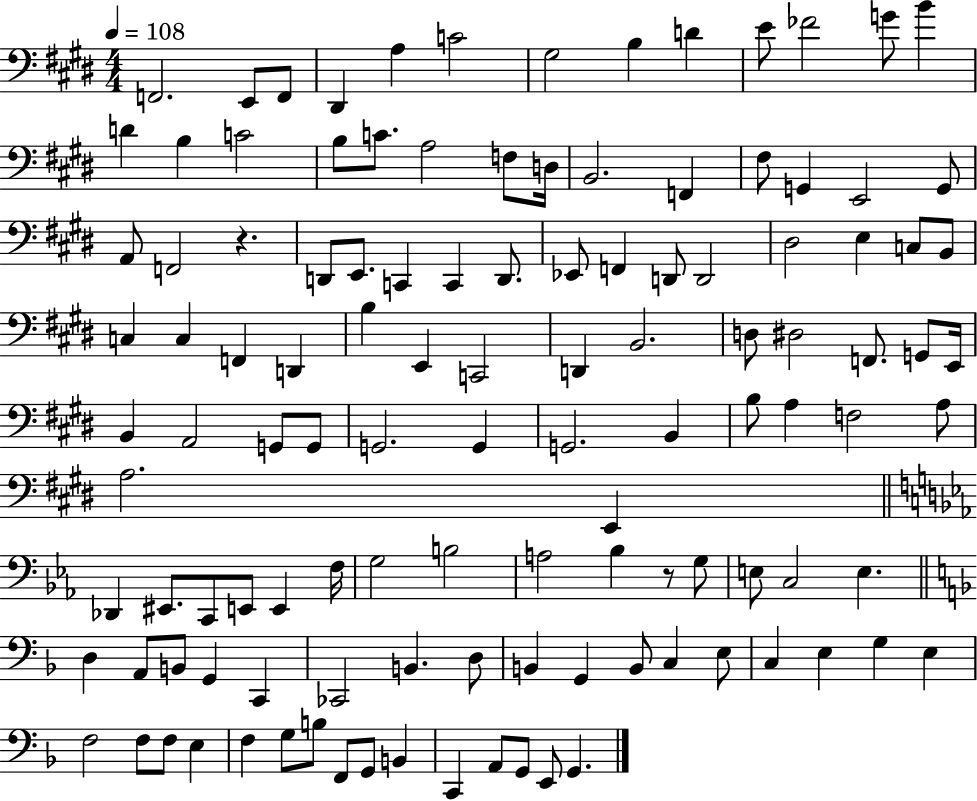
F2/h. E2/e F2/e D#2/q A3/q C4/h G#3/h B3/q D4/q E4/e Fb4/h G4/e B4/q D4/q B3/q C4/h B3/e C4/e. A3/h F3/e D3/s B2/h. F2/q F#3/e G2/q E2/h G2/e A2/e F2/h R/q. D2/e E2/e. C2/q C2/q D2/e. Eb2/e F2/q D2/e D2/h D#3/h E3/q C3/e B2/e C3/q C3/q F2/q D2/q B3/q E2/q C2/h D2/q B2/h. D3/e D#3/h F2/e. G2/e E2/s B2/q A2/h G2/e G2/e G2/h. G2/q G2/h. B2/q B3/e A3/q F3/h A3/e A3/h. E2/q Db2/q E#2/e. C2/e E2/e E2/q F3/s G3/h B3/h A3/h Bb3/q R/e G3/e E3/e C3/h E3/q. D3/q A2/e B2/e G2/q C2/q Cb2/h B2/q. D3/e B2/q G2/q B2/e C3/q E3/e C3/q E3/q G3/q E3/q F3/h F3/e F3/e E3/q F3/q G3/e B3/e F2/e G2/e B2/q C2/q A2/e G2/e E2/e G2/q.